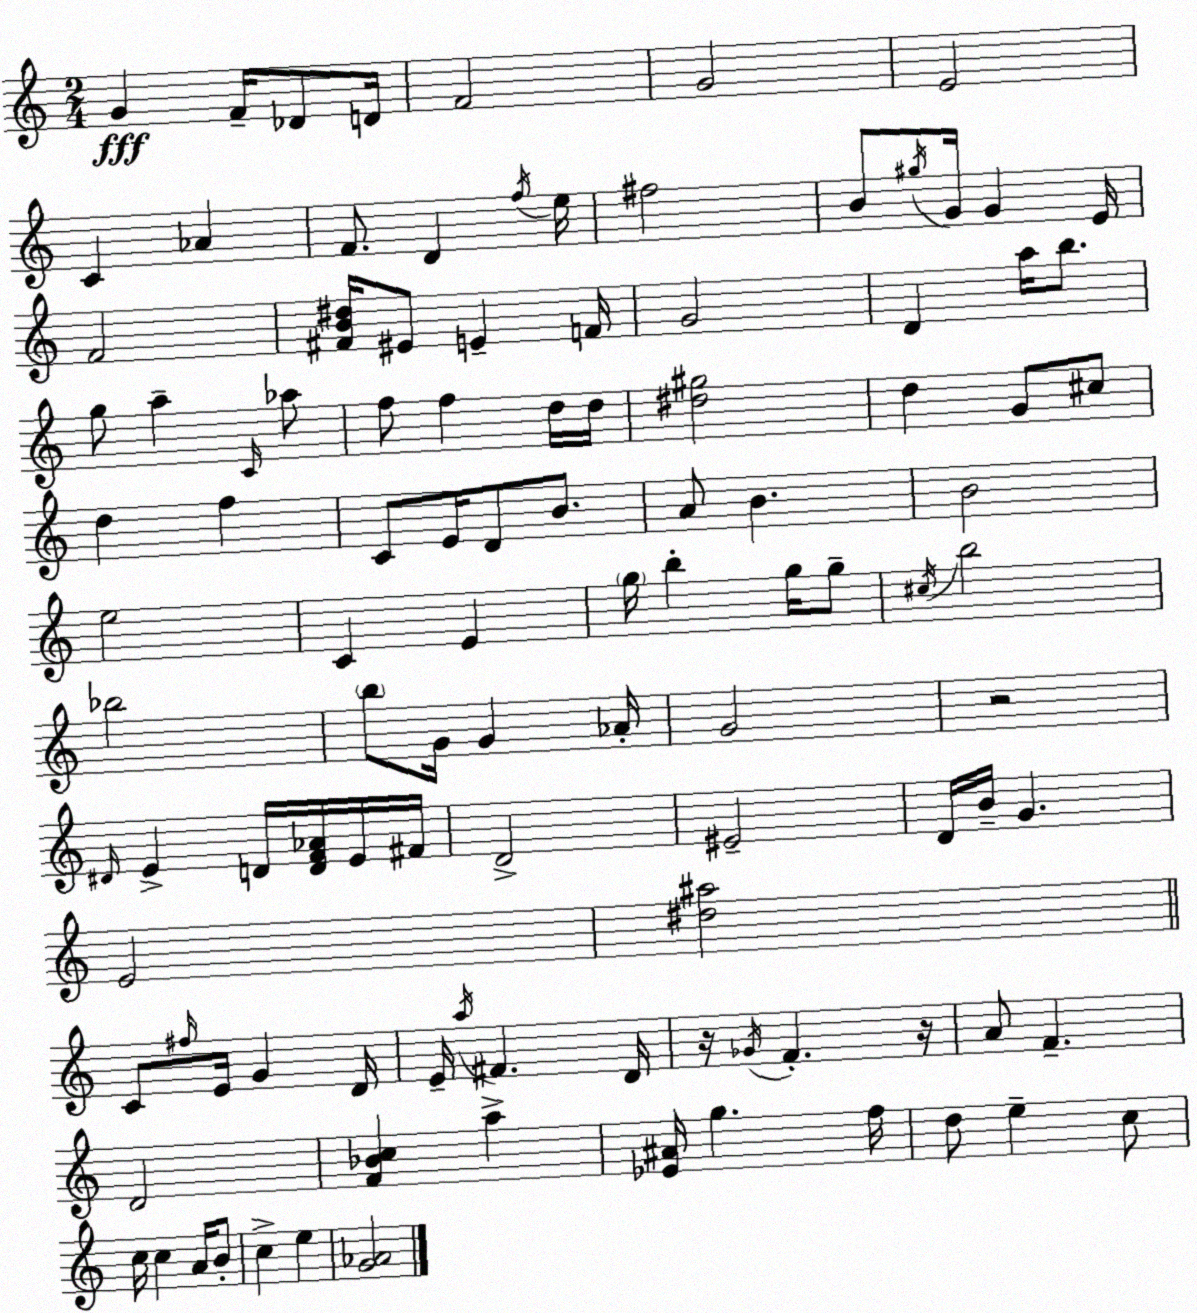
X:1
T:
M:2/4
L:1/8
K:C
!fff!G2 !tenuto!F/2 _D =D/2 | F4 | G4 | E4 |
C2 _A2 | F3/2 D2 {/f/2} e/2 | ^f4 | B {/^g/2} =G/2 =G2 E/2 |
F4 | [^FB^d]/2 ^E !tenuto!=E2 =F/2 | G4 | D2 a/2 b3/2 |
g !tenuto!a2 {C/2} _a | f f2 d/2 d/2 | [^d^g]4 | d2 G ^c |
d2 f2 | C E/2 D B3/2 | A B3 | B4 |
e4 | C2 E2 | g/2 .b2 g/2 !tenuto!g | {/^c/2} b4 |
_b4 | b G/2 G2 ._A/2 | G4 | z4 |
{^D/2} !accent!E2 =D/2 [=DF_A]/2 E/2 ^F/2 | !accent!D4 | !tenuto!^E4 | D/2 !tenuto!B/2 G3 |
E4 | [^d^a]4 ||
K:C
C {^f/2} E/2 G2 D/2 | !tenuto!E/2 {/a/2} ^F3 D/2 | z/2 {/_G/2} .F3 z/2 | A !tenuto!F3 |
D4 | [F_Bc]2 !accent!a2 | [_E^A]/2 g3 f/2 | d !tenuto!e2 c |
c/2 c2 A/2 .B | !accent!c2 e2 | [G_A]4 |]